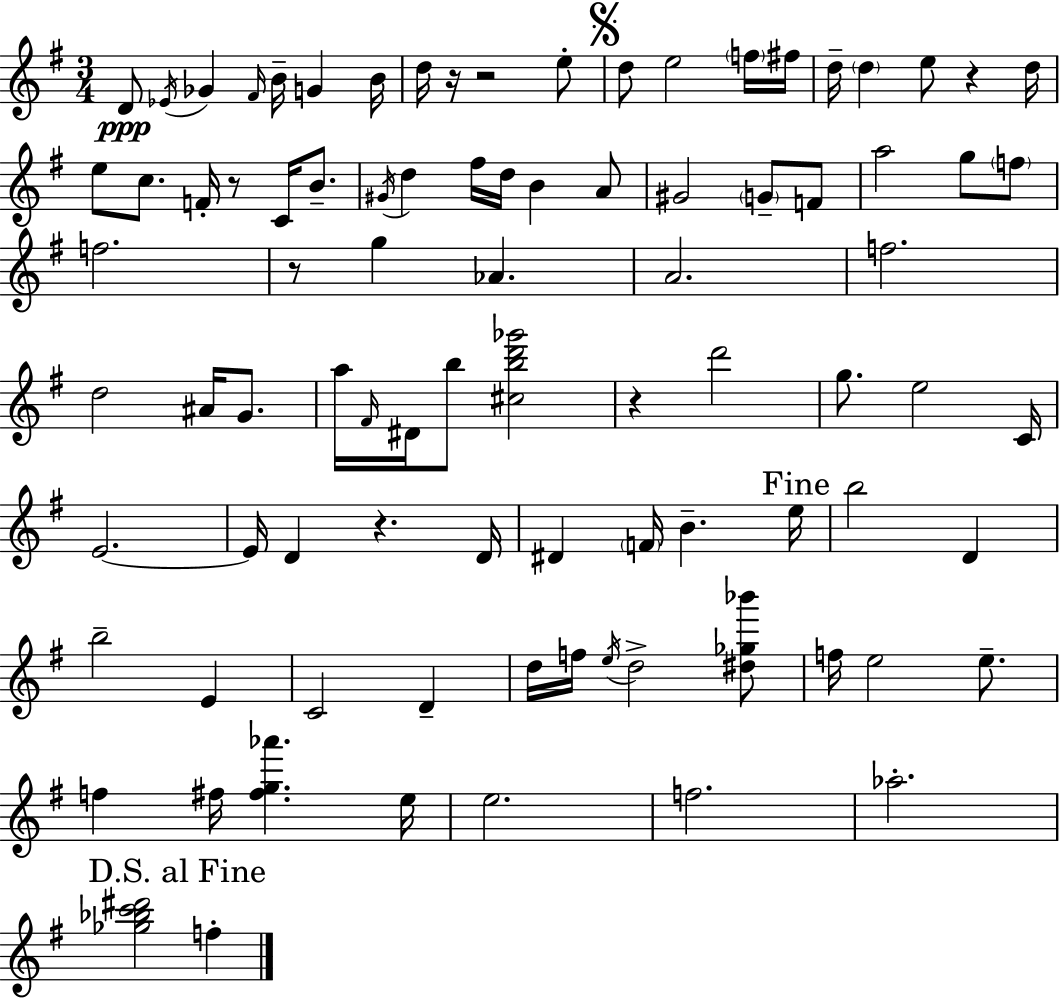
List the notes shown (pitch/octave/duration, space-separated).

D4/e {Eb4/s} Gb4/q {F#4/s} B4/s G4/q B4/s D5/s R/s R/h E5/e D5/e E5/h F5/s F#5/s D5/s D5/q E5/e R/q D5/s E5/e C5/e. F4/s R/e C4/s B4/e. {G#4/s} D5/q F#5/s D5/s B4/q A4/e G#4/h G4/e F4/e A5/h G5/e F5/e F5/h. R/e G5/q Ab4/q. A4/h. F5/h. D5/h A#4/s G4/e. A5/s {F#4/s} D#4/s B5/e [C#5,B5,D6,Gb6]/h R/q D6/h G5/e. E5/h C4/s E4/h. E4/s D4/q R/q. D4/s D#4/q F4/s B4/q. E5/s B5/h D4/q B5/h E4/q C4/h D4/q D5/s F5/s {E5/s} D5/h [D#5,Gb5,Bb6]/e F5/s E5/h E5/e. F5/q F#5/s [F#5,G5,Ab6]/q. E5/s E5/h. F5/h. Ab5/h. [Gb5,Bb5,C6,D#6]/h F5/q